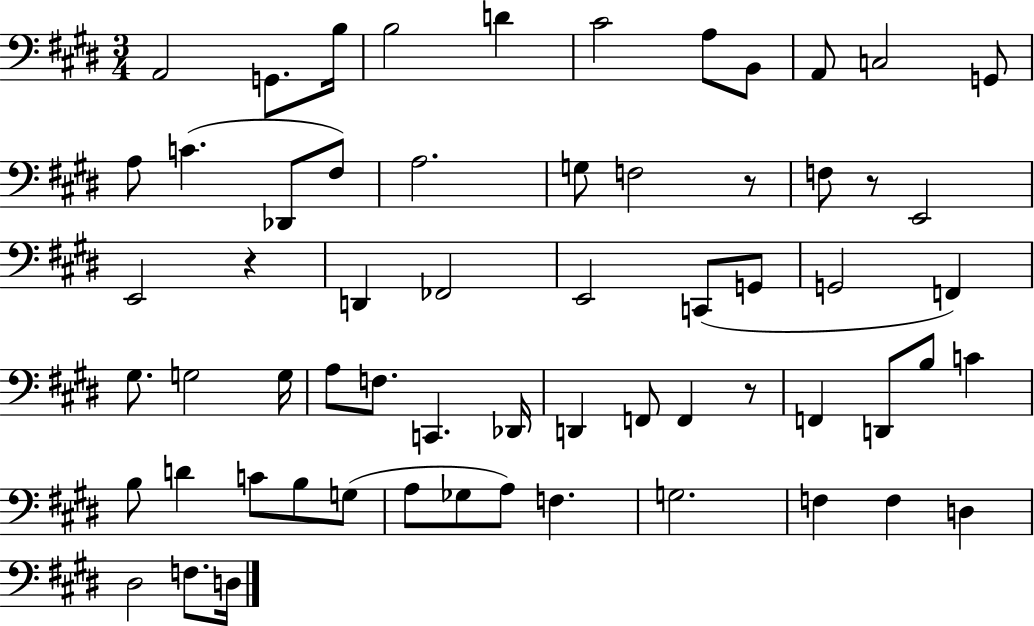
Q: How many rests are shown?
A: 4